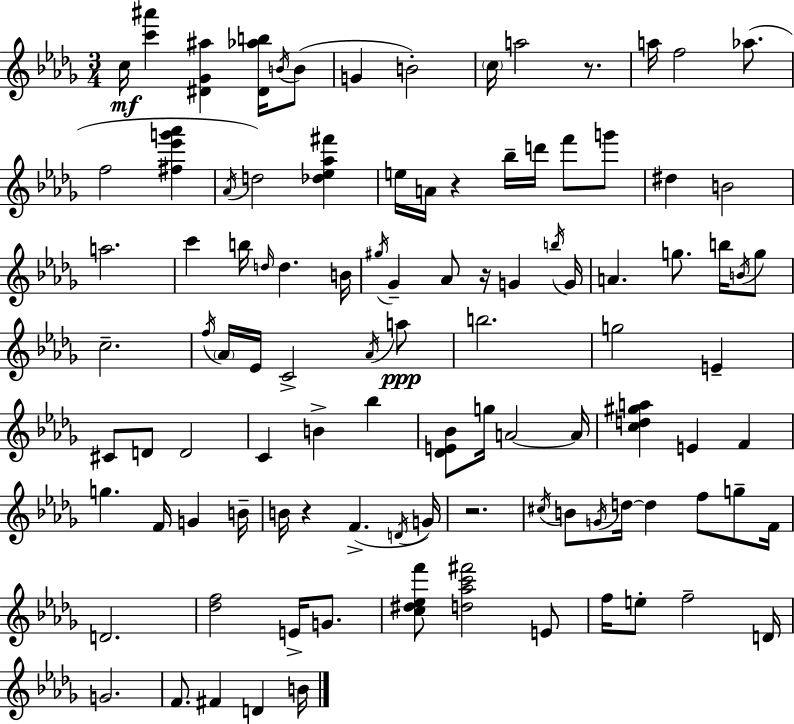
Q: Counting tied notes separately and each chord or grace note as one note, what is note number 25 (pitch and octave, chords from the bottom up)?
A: D#5